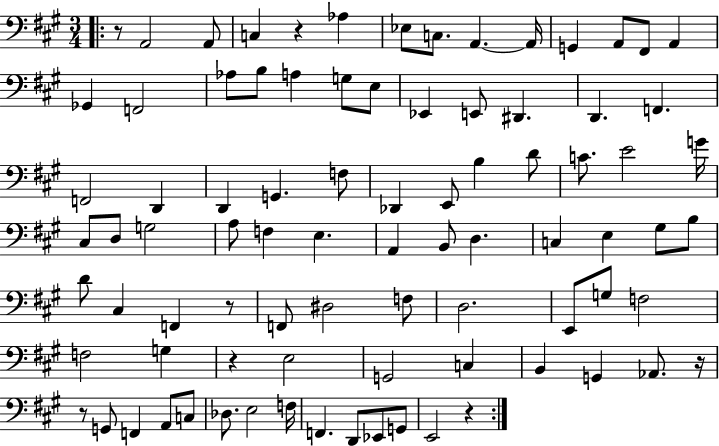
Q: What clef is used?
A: bass